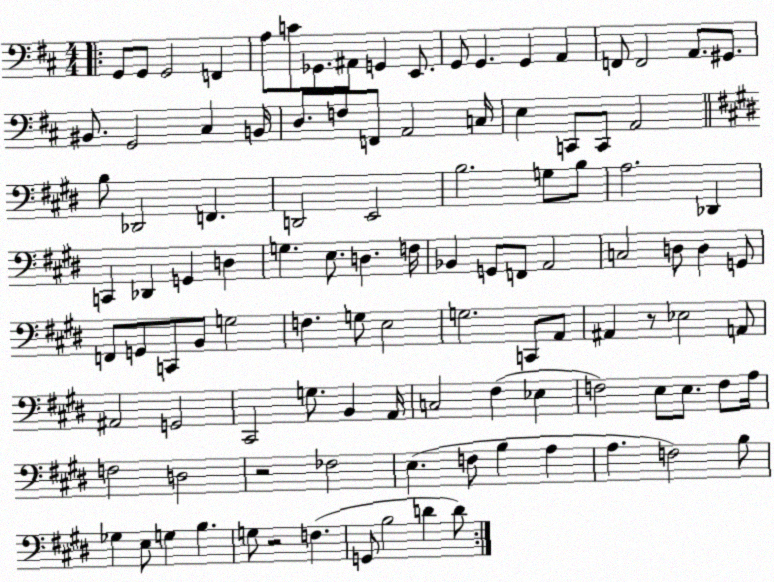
X:1
T:
M:4/4
L:1/8
K:D clef=bass
|: G,, G,, G,,4 =F,,2 | A, =C _G,,3/2 ^A,, =G,,2 E,,3/2 | G,, G,,3 G,,2 A,,2 | =F,, =F,,4 A,,3/2 ^G,,3/2 |
^B,,3/2 G,,4 C,2 =B,,/2 | D,3/2 =F, =F,, A,,4 =C,/2 | E,2 =C,, =C,, A,,4 ||
K:E clef=bass
B, _D,,4 =F,,3 | =D,,4 E,,4 | B,6 =G, B, | A,6 _D,,2 |
=C,,2 _D,,2 =G,,2 =D,2 | =G,3 E,3/2 =D,3 =F,/2 | _B,,2 =G,, =F,, A,,4 | =C,4 =D, =D,2 =G,, |
=F,, =G,, =C,, B,, =G,4 | =F,3 =G, E,4 | =G,6 =C,, A,, | ^A,,2 z _E,4 =A,, |
^A,,4 =G,,4 | C,,4 =G,3/2 B,,2 A,,/2 | =C,4 (F,2 _E,2 | =F,4) E, E,3/2 =F, A,/2 |
=F,4 =D,4 | z4 _F,4 | (E,3 =F, B,2 A,2 | A,3 =F,4) B, |
_G,2 E, =G,2 B,3 | =G, z4 (=F,3 | =G,, B,4 =D2 =D) :|